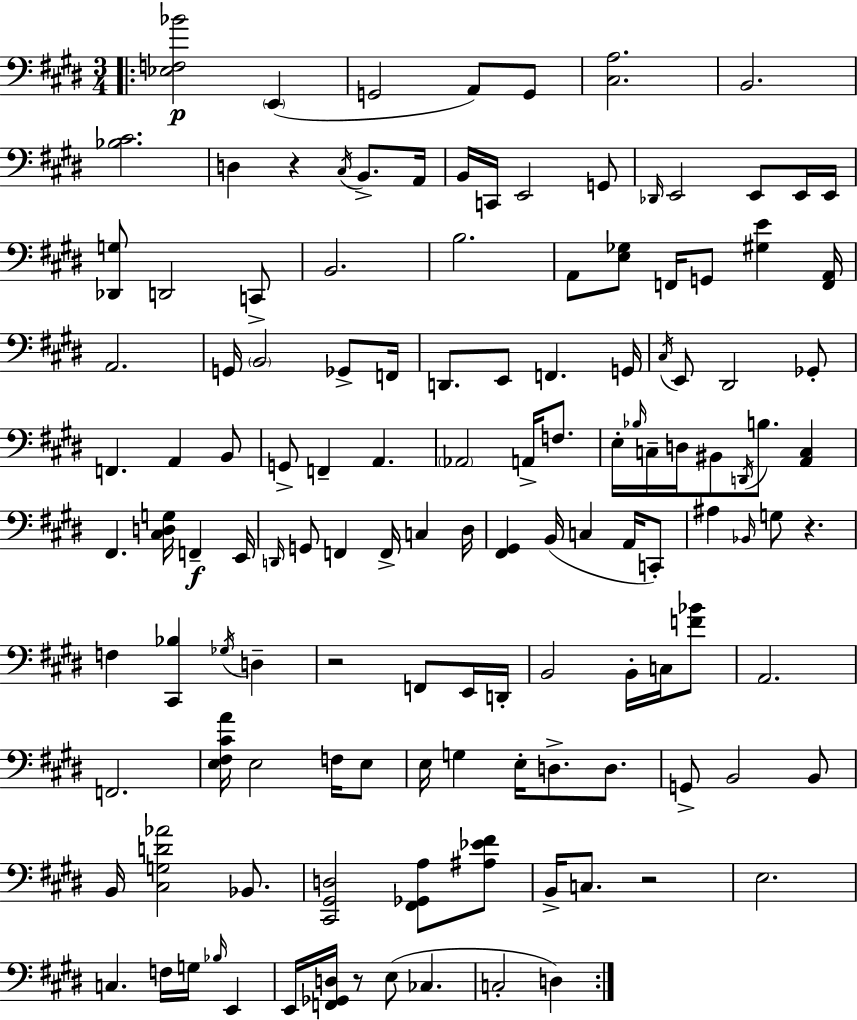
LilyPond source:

{
  \clef bass
  \numericTimeSignature
  \time 3/4
  \key e \major
  \repeat volta 2 { \bar ".|:" <ees f bes'>2\p \parenthesize e,4( | g,2 a,8) g,8 | <cis a>2. | b,2. | \break <bes cis'>2. | d4 r4 \acciaccatura { cis16 } b,8.-> a,16 | b,16 c,16 e,2 g,8 | \grace { des,16 } e,2 e,8 e,16 e,16 | \break <des, g>8 d,2 c,8-> | b,2. | b2. | a,8 <e ges>8 f,16 g,8 <gis e'>4 <f, a,>16 | \break a,2. | g,16 \parenthesize b,2 ges,8-> f,16 | d,8. e,8 f,4. g,16 | \acciaccatura { cis16 } e,8 dis,2 ges,8-. | \break f,4. a,4 b,8 | g,8-> f,4-- a,4. | \parenthesize aes,2 a,16-> f8. | e16-. \grace { bes16 } c16-- d16 bis,8 \acciaccatura { d,16 } b8. <a, c>4 | \break fis,4. <cis d g>16 f,4--\f e,16 | \grace { d,16 } g,8 f,4 f,16-> c4 dis16 | <fis, gis,>4 b,16( c4 a,16 c,8-.) | ais4 \grace { bes,16 } g8 r4. | \break f4 <cis, bes>4 \acciaccatura { ges16 } d4-- | r2 f,8 e,16 d,16-. | b,2 b,16-. c16 <f' bes'>8 | a,2. | \break f,2. | <e fis cis' a'>16 e2 f16 e8 | e16 g4 e16-. d8.-> d8. | g,8-> b,2 b,8 | \break b,16 <cis g d' aes'>2 bes,8. | <cis, gis, d>2 <fis, ges, a>8 <ais ees' fis'>8 | b,16-> c8. r2 | e2. | \break c4. f16 g16 \grace { bes16 } e,4 | e,16 <f, ges, d>16 r8 e8( ces4. | c2-. d4) | }
}